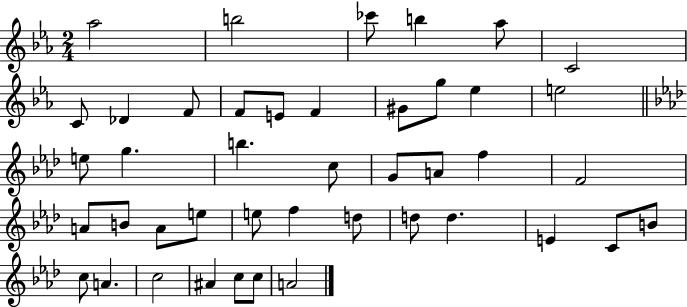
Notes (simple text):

Ab5/h B5/h Cb6/e B5/q Ab5/e C4/h C4/e Db4/q F4/e F4/e E4/e F4/q G#4/e G5/e Eb5/q E5/h E5/e G5/q. B5/q. C5/e G4/e A4/e F5/q F4/h A4/e B4/e A4/e E5/e E5/e F5/q D5/e D5/e D5/q. E4/q C4/e B4/e C5/e A4/q. C5/h A#4/q C5/e C5/e A4/h